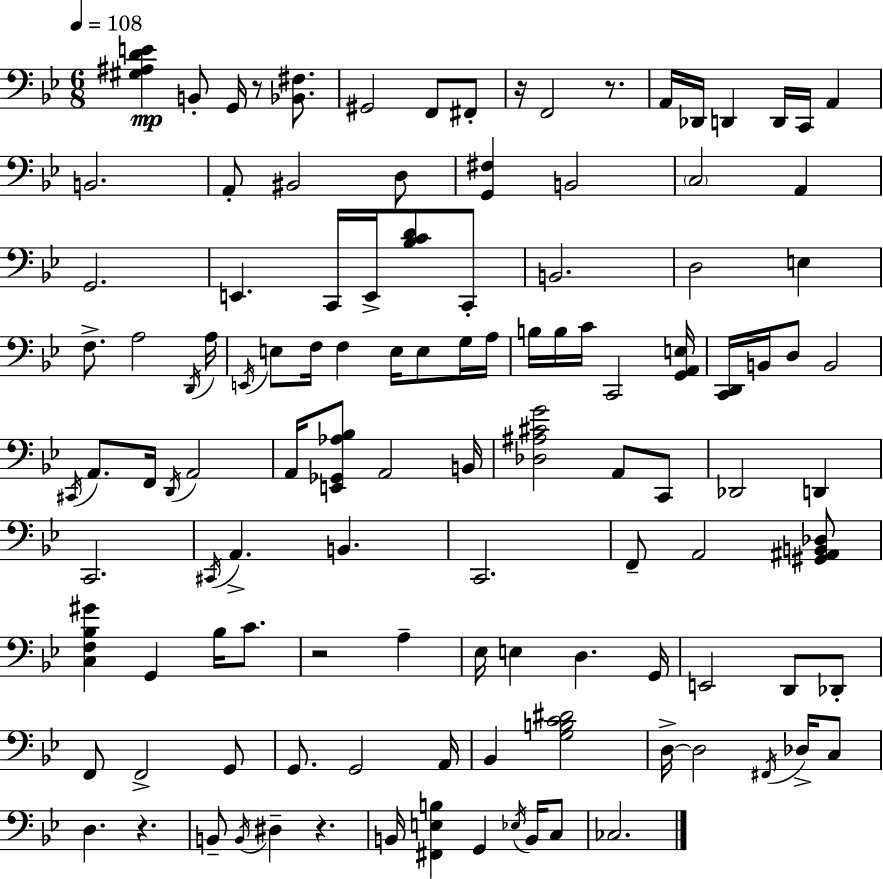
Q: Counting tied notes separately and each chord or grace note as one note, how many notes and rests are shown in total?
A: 116